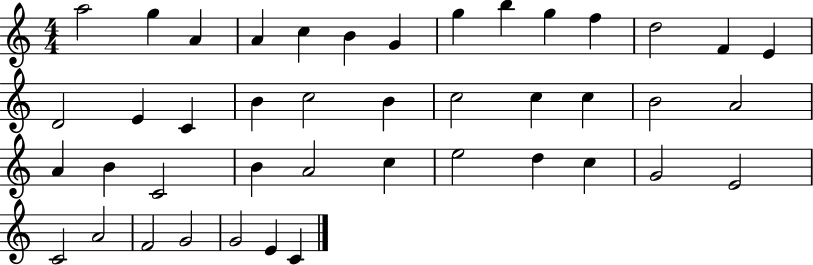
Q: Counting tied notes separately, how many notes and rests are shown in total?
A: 43